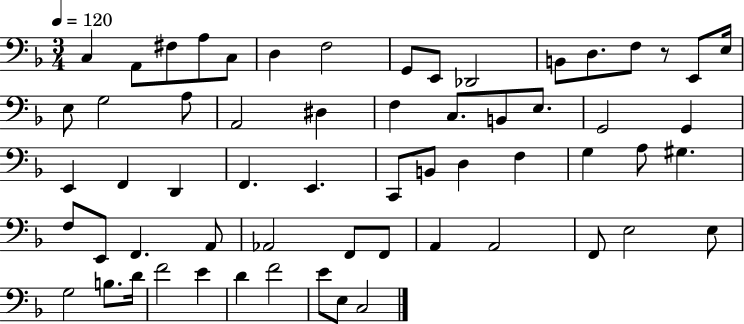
X:1
T:
M:3/4
L:1/8
Q:1/4=120
K:F clef=bass
C,2 A,, ^F, A, C, | D,2 F,4 | G,, E,, _D,,4 | =B,, D,3/2 F, z E,, E,/2 |
E, G,4 A, | A,,4 ^D,2 | F,2 C,3/2 =B,, E,3/2 | G,,4 G,,2 |
E,,2 F,,2 D,,2 | F,,3 E,,3 | C,, =B,, D,2 F,2 | G,2 A, ^G,3 |
F, E,, F,,3 A,, | _A,,4 F,, F,, | A,,2 A,,4 | F,, E,4 E, |
G,4 =B,3/2 D/2 | F4 E2 | D2 F4 | E E, C,4 |]